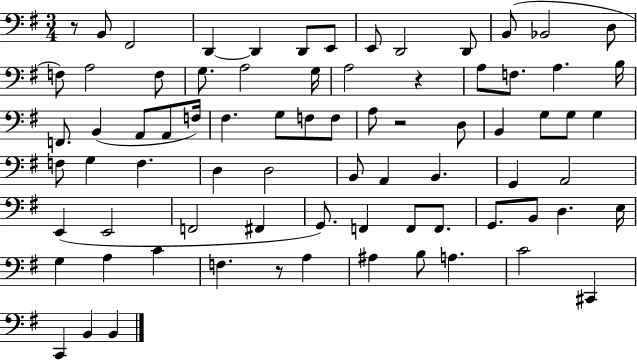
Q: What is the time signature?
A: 3/4